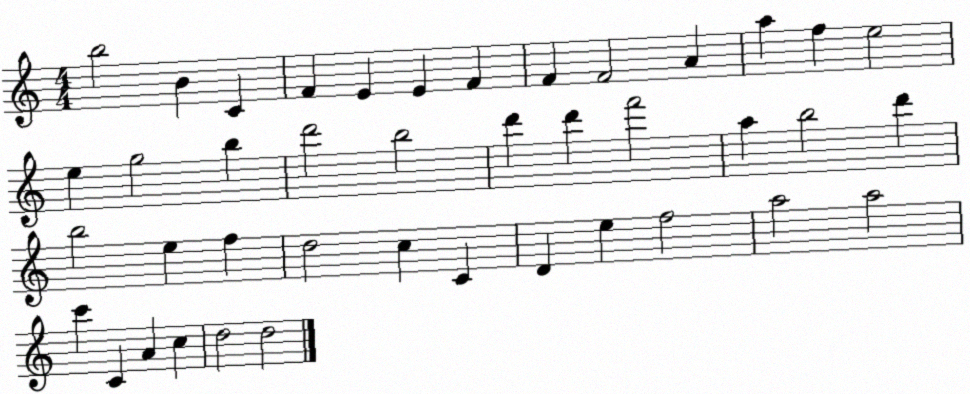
X:1
T:
M:4/4
L:1/8
K:C
b4 B2 C2 | F2 E2 E2 F2 | F2 F4 A2 | a2 f2 e4 |
e2 g4 b2 | d'4 b4 | d'2 d'2 f'4 | a2 b4 d'2 |
b4 e2 f2 | d4 c2 C2 | D2 e2 f4 | a4 a4 |
c'2 C2 A2 c2 | d4 d4 |]